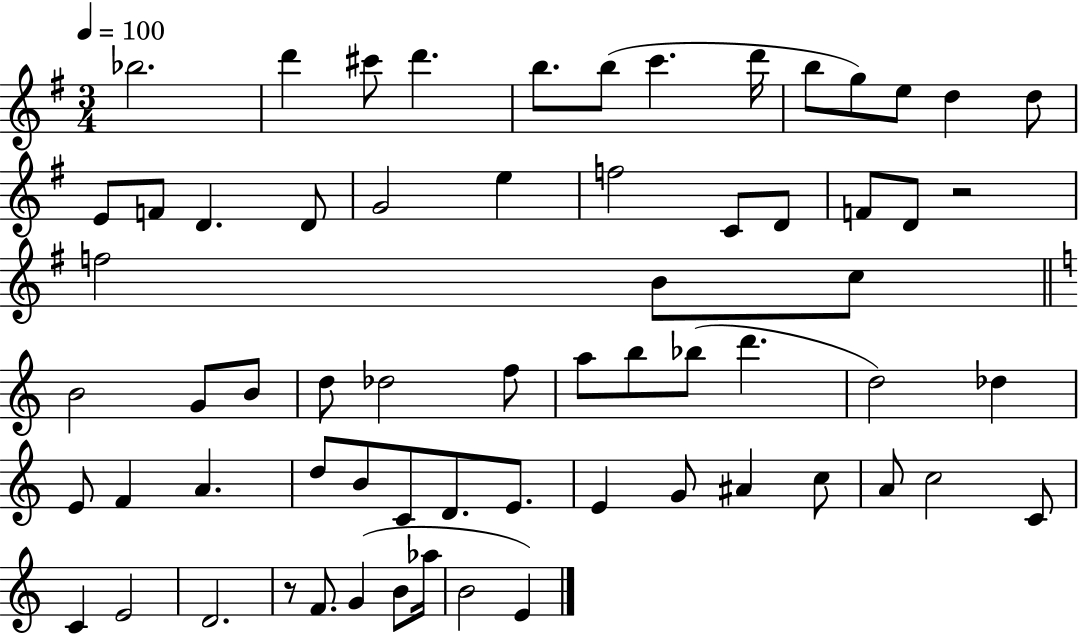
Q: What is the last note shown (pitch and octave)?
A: E4